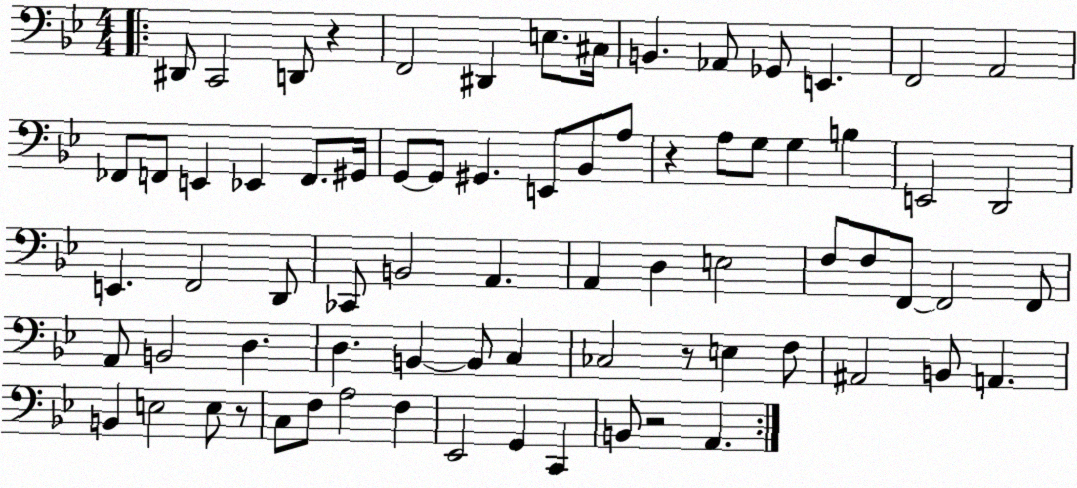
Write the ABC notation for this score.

X:1
T:
M:4/4
L:1/8
K:Bb clef=bass
|: ^D,, C,,4 =D,, z2 | F,,4 ^D,,2 =E,3/2 ^C,/2 | =B,,3 _A,, _G,, =E,,3 | F,,4 A,,4 |
_F,, =F,, =E,,2 _E,,2 =F,,3/2 ^G,,/2 | G,,- G,, ^G,,3 =E,, B,, A, | z2 A, G, G,2 =B,2 | =E,,4 D,,4 |
=E,,3 F,,4 D,, | _C,, =B,,4 A,,3 | A,,2 D,2 =E,4 | F, F, F,,- F,,4 F,, |
A,, =B,,4 D,3 | D,3 =B,,2- =B,, C,2 | _C,4 z =E,2 F, | ^A,,4 =B,, =A,,3 |
=B,,2 =E,4 =E, z | C, F, A,4 F,2 | E,,4 G,,2 C,,2 | =B,, z4 A,,3 :|